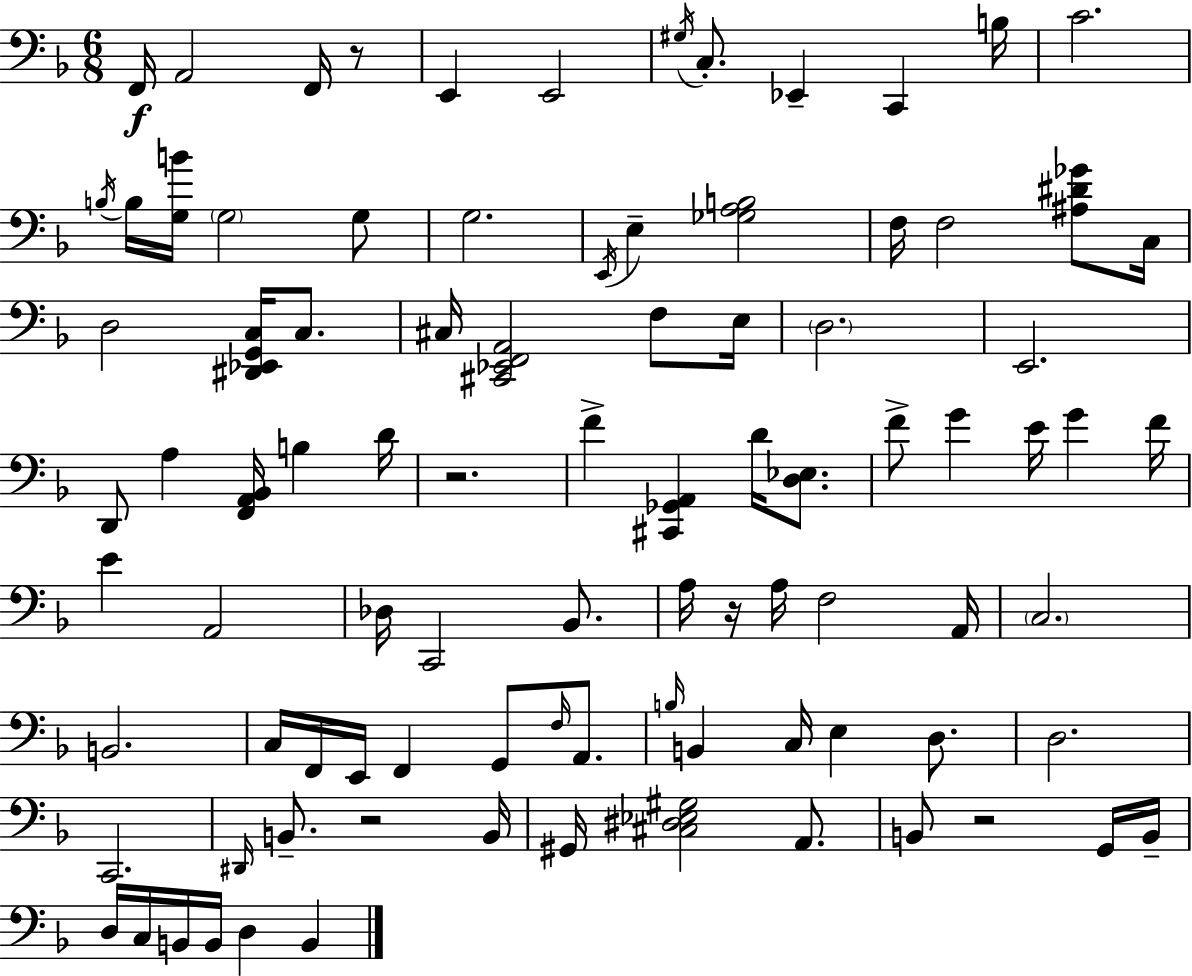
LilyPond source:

{
  \clef bass
  \numericTimeSignature
  \time 6/8
  \key d \minor
  f,16\f a,2 f,16 r8 | e,4 e,2 | \acciaccatura { gis16 } c8.-. ees,4-- c,4 b16 | c'2. | \break \acciaccatura { b16 } b16 <g b'>16 \parenthesize g2 g8 | g2. | \acciaccatura { e,16 } e4-- <ges a b>2 | f16 f2 <ais dis' ges'>8 c16 | \break d2 <dis, ees, g, c>16 c8. | cis16 <cis, ees, f, a,>2 f8 e16 | \parenthesize d2. | e,2. | \break d,8 a4 <f, a, bes,>16 b4 d'16 | r2. | f'4-> <cis, ges, a,>4 d'16 <d ees>8. | f'8-> g'4 e'16 g'4 f'16 | \break e'4 a,2 | des16 c,2 bes,8. | a16 r16 a16 f2 a,16 | \parenthesize c2. | \break b,2. | c16 f,16 e,16 f,4 g,8 \grace { f16 } a,8. | \grace { b16 } b,4 c16 e4 d8. | d2. | \break c,2. | \grace { dis,16 } b,8.-- r2 b,16 | gis,16 <cis dis ees gis>2 a,8. | b,8 r2 g,16 b,16-- | \break d16 c16 b,16 b,16 d4 b,4 | \bar "|."
}